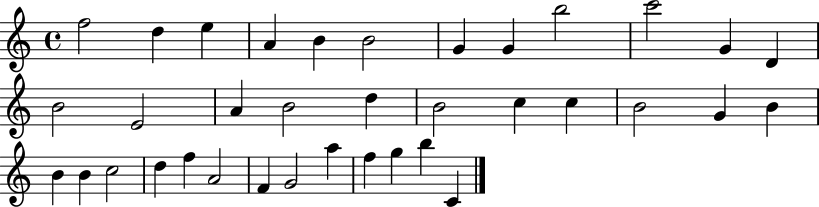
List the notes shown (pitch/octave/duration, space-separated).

F5/h D5/q E5/q A4/q B4/q B4/h G4/q G4/q B5/h C6/h G4/q D4/q B4/h E4/h A4/q B4/h D5/q B4/h C5/q C5/q B4/h G4/q B4/q B4/q B4/q C5/h D5/q F5/q A4/h F4/q G4/h A5/q F5/q G5/q B5/q C4/q